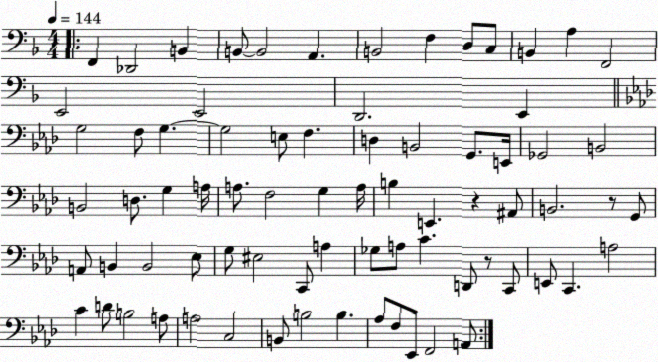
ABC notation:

X:1
T:
M:4/4
L:1/8
Q:1/4=144
K:F clef=bass
|: F,,2 _D,,4 =B,,2 | =B,,- =B,,4 A,,3 | =B,,4 F,2 D, C, | =B,,2 A,2 F,,4 |
E,,4 E,,4 | D,,6 E,,2 ||
K:Ab clef=bass
G,4 F, G,3- | G,4 =E, F,3 | =D,2 =B,,4 G,,3/2 =E,,/2 | _G,,4 =B,,4 |
=B,,4 =D,3/2 G,2 =A,/2 | =A,3/2 F,4 G,2 =A,/2 | =B,2 =E,,3 z2 ^A,, | =B,,6 z G,, |
=A,, =B,,2 =B,,4 E, | G, ^E,4 C,, =A,2 | _G, =A, C3 =D,, z C,, | =E,, C,,3 =A,4 |
C2 =D =B,4 =A, | =A,4 C,4 | =B,, =B,4 =B,3 | A, F, E,, F,,4 =A,, :|